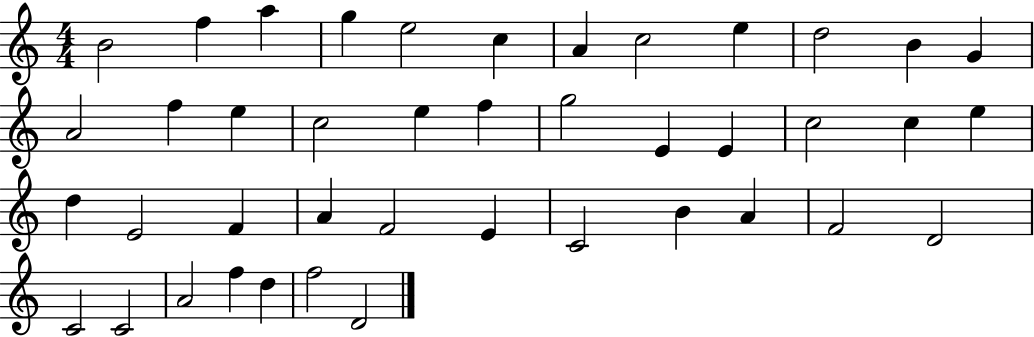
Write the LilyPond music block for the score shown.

{
  \clef treble
  \numericTimeSignature
  \time 4/4
  \key c \major
  b'2 f''4 a''4 | g''4 e''2 c''4 | a'4 c''2 e''4 | d''2 b'4 g'4 | \break a'2 f''4 e''4 | c''2 e''4 f''4 | g''2 e'4 e'4 | c''2 c''4 e''4 | \break d''4 e'2 f'4 | a'4 f'2 e'4 | c'2 b'4 a'4 | f'2 d'2 | \break c'2 c'2 | a'2 f''4 d''4 | f''2 d'2 | \bar "|."
}